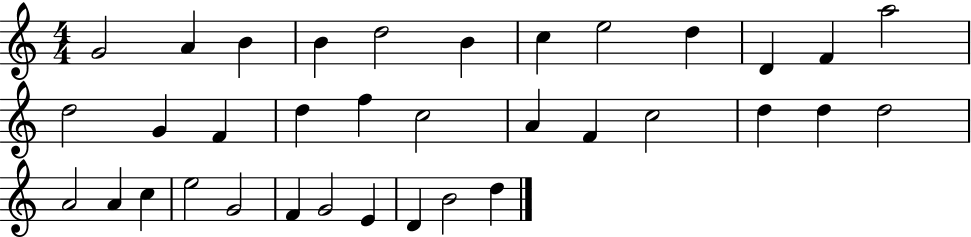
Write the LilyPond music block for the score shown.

{
  \clef treble
  \numericTimeSignature
  \time 4/4
  \key c \major
  g'2 a'4 b'4 | b'4 d''2 b'4 | c''4 e''2 d''4 | d'4 f'4 a''2 | \break d''2 g'4 f'4 | d''4 f''4 c''2 | a'4 f'4 c''2 | d''4 d''4 d''2 | \break a'2 a'4 c''4 | e''2 g'2 | f'4 g'2 e'4 | d'4 b'2 d''4 | \break \bar "|."
}